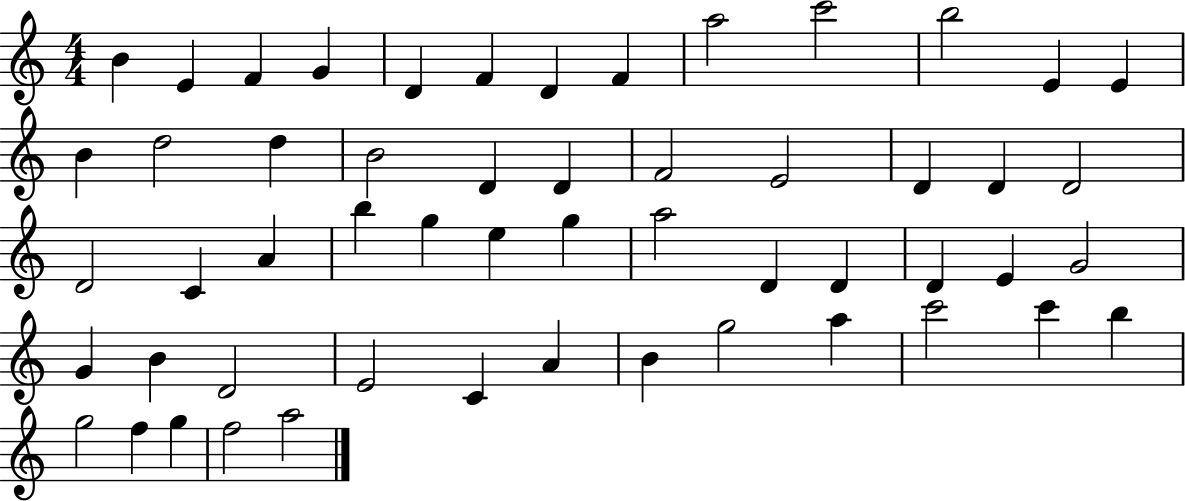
X:1
T:
M:4/4
L:1/8
K:C
B2 E2 F2 G2 | D2 F2 D2 F2 | a4 c'4 | b4 E2 E2 |
B2 d4 d2 | B4 D2 D2 | F4 E4 | D2 D2 D4 |
D4 C2 A2 | b2 g2 e2 g2 | a4 D2 D2 | D2 E2 G4 |
G2 B2 D4 | E4 C2 A2 | B2 g4 a2 | c'4 c'2 b2 |
g4 f2 g2 | f4 a4 |]